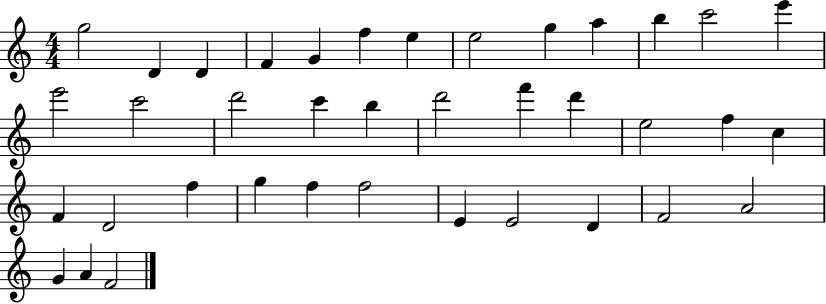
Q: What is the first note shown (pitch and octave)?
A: G5